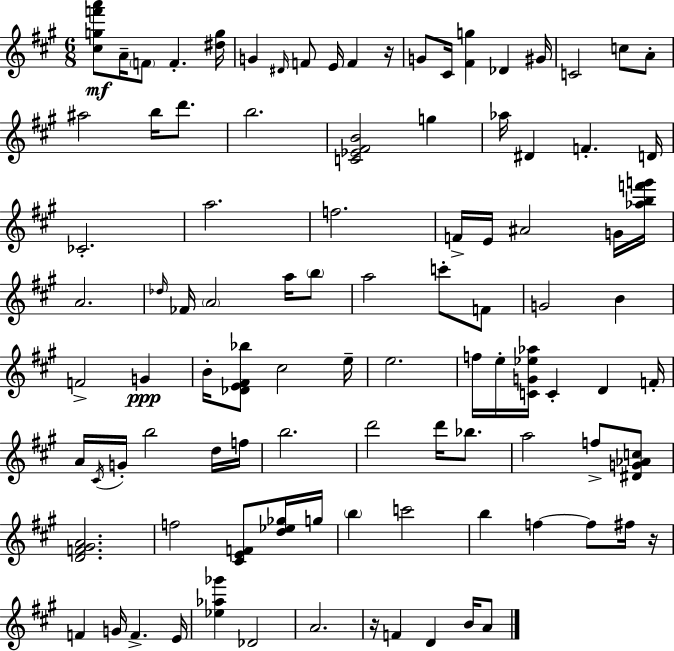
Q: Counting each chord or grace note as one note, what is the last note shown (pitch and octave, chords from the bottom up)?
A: A4